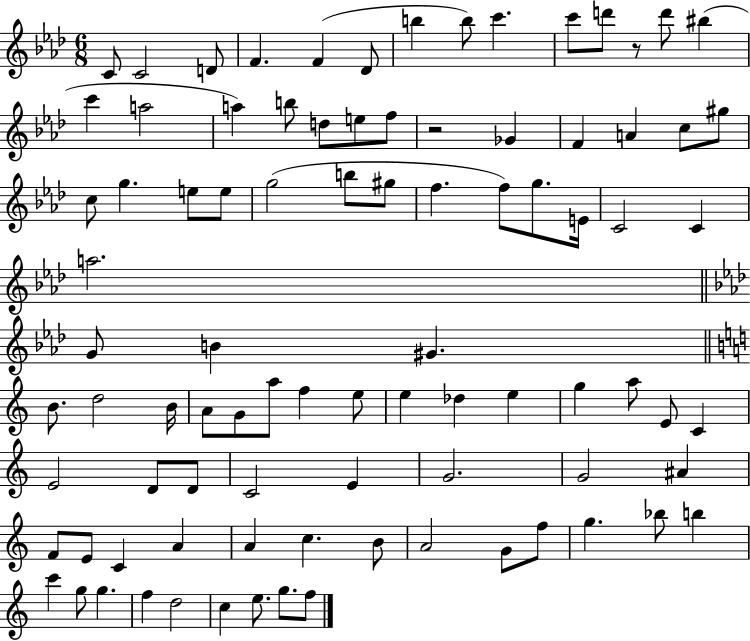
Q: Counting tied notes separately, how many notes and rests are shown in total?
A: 89